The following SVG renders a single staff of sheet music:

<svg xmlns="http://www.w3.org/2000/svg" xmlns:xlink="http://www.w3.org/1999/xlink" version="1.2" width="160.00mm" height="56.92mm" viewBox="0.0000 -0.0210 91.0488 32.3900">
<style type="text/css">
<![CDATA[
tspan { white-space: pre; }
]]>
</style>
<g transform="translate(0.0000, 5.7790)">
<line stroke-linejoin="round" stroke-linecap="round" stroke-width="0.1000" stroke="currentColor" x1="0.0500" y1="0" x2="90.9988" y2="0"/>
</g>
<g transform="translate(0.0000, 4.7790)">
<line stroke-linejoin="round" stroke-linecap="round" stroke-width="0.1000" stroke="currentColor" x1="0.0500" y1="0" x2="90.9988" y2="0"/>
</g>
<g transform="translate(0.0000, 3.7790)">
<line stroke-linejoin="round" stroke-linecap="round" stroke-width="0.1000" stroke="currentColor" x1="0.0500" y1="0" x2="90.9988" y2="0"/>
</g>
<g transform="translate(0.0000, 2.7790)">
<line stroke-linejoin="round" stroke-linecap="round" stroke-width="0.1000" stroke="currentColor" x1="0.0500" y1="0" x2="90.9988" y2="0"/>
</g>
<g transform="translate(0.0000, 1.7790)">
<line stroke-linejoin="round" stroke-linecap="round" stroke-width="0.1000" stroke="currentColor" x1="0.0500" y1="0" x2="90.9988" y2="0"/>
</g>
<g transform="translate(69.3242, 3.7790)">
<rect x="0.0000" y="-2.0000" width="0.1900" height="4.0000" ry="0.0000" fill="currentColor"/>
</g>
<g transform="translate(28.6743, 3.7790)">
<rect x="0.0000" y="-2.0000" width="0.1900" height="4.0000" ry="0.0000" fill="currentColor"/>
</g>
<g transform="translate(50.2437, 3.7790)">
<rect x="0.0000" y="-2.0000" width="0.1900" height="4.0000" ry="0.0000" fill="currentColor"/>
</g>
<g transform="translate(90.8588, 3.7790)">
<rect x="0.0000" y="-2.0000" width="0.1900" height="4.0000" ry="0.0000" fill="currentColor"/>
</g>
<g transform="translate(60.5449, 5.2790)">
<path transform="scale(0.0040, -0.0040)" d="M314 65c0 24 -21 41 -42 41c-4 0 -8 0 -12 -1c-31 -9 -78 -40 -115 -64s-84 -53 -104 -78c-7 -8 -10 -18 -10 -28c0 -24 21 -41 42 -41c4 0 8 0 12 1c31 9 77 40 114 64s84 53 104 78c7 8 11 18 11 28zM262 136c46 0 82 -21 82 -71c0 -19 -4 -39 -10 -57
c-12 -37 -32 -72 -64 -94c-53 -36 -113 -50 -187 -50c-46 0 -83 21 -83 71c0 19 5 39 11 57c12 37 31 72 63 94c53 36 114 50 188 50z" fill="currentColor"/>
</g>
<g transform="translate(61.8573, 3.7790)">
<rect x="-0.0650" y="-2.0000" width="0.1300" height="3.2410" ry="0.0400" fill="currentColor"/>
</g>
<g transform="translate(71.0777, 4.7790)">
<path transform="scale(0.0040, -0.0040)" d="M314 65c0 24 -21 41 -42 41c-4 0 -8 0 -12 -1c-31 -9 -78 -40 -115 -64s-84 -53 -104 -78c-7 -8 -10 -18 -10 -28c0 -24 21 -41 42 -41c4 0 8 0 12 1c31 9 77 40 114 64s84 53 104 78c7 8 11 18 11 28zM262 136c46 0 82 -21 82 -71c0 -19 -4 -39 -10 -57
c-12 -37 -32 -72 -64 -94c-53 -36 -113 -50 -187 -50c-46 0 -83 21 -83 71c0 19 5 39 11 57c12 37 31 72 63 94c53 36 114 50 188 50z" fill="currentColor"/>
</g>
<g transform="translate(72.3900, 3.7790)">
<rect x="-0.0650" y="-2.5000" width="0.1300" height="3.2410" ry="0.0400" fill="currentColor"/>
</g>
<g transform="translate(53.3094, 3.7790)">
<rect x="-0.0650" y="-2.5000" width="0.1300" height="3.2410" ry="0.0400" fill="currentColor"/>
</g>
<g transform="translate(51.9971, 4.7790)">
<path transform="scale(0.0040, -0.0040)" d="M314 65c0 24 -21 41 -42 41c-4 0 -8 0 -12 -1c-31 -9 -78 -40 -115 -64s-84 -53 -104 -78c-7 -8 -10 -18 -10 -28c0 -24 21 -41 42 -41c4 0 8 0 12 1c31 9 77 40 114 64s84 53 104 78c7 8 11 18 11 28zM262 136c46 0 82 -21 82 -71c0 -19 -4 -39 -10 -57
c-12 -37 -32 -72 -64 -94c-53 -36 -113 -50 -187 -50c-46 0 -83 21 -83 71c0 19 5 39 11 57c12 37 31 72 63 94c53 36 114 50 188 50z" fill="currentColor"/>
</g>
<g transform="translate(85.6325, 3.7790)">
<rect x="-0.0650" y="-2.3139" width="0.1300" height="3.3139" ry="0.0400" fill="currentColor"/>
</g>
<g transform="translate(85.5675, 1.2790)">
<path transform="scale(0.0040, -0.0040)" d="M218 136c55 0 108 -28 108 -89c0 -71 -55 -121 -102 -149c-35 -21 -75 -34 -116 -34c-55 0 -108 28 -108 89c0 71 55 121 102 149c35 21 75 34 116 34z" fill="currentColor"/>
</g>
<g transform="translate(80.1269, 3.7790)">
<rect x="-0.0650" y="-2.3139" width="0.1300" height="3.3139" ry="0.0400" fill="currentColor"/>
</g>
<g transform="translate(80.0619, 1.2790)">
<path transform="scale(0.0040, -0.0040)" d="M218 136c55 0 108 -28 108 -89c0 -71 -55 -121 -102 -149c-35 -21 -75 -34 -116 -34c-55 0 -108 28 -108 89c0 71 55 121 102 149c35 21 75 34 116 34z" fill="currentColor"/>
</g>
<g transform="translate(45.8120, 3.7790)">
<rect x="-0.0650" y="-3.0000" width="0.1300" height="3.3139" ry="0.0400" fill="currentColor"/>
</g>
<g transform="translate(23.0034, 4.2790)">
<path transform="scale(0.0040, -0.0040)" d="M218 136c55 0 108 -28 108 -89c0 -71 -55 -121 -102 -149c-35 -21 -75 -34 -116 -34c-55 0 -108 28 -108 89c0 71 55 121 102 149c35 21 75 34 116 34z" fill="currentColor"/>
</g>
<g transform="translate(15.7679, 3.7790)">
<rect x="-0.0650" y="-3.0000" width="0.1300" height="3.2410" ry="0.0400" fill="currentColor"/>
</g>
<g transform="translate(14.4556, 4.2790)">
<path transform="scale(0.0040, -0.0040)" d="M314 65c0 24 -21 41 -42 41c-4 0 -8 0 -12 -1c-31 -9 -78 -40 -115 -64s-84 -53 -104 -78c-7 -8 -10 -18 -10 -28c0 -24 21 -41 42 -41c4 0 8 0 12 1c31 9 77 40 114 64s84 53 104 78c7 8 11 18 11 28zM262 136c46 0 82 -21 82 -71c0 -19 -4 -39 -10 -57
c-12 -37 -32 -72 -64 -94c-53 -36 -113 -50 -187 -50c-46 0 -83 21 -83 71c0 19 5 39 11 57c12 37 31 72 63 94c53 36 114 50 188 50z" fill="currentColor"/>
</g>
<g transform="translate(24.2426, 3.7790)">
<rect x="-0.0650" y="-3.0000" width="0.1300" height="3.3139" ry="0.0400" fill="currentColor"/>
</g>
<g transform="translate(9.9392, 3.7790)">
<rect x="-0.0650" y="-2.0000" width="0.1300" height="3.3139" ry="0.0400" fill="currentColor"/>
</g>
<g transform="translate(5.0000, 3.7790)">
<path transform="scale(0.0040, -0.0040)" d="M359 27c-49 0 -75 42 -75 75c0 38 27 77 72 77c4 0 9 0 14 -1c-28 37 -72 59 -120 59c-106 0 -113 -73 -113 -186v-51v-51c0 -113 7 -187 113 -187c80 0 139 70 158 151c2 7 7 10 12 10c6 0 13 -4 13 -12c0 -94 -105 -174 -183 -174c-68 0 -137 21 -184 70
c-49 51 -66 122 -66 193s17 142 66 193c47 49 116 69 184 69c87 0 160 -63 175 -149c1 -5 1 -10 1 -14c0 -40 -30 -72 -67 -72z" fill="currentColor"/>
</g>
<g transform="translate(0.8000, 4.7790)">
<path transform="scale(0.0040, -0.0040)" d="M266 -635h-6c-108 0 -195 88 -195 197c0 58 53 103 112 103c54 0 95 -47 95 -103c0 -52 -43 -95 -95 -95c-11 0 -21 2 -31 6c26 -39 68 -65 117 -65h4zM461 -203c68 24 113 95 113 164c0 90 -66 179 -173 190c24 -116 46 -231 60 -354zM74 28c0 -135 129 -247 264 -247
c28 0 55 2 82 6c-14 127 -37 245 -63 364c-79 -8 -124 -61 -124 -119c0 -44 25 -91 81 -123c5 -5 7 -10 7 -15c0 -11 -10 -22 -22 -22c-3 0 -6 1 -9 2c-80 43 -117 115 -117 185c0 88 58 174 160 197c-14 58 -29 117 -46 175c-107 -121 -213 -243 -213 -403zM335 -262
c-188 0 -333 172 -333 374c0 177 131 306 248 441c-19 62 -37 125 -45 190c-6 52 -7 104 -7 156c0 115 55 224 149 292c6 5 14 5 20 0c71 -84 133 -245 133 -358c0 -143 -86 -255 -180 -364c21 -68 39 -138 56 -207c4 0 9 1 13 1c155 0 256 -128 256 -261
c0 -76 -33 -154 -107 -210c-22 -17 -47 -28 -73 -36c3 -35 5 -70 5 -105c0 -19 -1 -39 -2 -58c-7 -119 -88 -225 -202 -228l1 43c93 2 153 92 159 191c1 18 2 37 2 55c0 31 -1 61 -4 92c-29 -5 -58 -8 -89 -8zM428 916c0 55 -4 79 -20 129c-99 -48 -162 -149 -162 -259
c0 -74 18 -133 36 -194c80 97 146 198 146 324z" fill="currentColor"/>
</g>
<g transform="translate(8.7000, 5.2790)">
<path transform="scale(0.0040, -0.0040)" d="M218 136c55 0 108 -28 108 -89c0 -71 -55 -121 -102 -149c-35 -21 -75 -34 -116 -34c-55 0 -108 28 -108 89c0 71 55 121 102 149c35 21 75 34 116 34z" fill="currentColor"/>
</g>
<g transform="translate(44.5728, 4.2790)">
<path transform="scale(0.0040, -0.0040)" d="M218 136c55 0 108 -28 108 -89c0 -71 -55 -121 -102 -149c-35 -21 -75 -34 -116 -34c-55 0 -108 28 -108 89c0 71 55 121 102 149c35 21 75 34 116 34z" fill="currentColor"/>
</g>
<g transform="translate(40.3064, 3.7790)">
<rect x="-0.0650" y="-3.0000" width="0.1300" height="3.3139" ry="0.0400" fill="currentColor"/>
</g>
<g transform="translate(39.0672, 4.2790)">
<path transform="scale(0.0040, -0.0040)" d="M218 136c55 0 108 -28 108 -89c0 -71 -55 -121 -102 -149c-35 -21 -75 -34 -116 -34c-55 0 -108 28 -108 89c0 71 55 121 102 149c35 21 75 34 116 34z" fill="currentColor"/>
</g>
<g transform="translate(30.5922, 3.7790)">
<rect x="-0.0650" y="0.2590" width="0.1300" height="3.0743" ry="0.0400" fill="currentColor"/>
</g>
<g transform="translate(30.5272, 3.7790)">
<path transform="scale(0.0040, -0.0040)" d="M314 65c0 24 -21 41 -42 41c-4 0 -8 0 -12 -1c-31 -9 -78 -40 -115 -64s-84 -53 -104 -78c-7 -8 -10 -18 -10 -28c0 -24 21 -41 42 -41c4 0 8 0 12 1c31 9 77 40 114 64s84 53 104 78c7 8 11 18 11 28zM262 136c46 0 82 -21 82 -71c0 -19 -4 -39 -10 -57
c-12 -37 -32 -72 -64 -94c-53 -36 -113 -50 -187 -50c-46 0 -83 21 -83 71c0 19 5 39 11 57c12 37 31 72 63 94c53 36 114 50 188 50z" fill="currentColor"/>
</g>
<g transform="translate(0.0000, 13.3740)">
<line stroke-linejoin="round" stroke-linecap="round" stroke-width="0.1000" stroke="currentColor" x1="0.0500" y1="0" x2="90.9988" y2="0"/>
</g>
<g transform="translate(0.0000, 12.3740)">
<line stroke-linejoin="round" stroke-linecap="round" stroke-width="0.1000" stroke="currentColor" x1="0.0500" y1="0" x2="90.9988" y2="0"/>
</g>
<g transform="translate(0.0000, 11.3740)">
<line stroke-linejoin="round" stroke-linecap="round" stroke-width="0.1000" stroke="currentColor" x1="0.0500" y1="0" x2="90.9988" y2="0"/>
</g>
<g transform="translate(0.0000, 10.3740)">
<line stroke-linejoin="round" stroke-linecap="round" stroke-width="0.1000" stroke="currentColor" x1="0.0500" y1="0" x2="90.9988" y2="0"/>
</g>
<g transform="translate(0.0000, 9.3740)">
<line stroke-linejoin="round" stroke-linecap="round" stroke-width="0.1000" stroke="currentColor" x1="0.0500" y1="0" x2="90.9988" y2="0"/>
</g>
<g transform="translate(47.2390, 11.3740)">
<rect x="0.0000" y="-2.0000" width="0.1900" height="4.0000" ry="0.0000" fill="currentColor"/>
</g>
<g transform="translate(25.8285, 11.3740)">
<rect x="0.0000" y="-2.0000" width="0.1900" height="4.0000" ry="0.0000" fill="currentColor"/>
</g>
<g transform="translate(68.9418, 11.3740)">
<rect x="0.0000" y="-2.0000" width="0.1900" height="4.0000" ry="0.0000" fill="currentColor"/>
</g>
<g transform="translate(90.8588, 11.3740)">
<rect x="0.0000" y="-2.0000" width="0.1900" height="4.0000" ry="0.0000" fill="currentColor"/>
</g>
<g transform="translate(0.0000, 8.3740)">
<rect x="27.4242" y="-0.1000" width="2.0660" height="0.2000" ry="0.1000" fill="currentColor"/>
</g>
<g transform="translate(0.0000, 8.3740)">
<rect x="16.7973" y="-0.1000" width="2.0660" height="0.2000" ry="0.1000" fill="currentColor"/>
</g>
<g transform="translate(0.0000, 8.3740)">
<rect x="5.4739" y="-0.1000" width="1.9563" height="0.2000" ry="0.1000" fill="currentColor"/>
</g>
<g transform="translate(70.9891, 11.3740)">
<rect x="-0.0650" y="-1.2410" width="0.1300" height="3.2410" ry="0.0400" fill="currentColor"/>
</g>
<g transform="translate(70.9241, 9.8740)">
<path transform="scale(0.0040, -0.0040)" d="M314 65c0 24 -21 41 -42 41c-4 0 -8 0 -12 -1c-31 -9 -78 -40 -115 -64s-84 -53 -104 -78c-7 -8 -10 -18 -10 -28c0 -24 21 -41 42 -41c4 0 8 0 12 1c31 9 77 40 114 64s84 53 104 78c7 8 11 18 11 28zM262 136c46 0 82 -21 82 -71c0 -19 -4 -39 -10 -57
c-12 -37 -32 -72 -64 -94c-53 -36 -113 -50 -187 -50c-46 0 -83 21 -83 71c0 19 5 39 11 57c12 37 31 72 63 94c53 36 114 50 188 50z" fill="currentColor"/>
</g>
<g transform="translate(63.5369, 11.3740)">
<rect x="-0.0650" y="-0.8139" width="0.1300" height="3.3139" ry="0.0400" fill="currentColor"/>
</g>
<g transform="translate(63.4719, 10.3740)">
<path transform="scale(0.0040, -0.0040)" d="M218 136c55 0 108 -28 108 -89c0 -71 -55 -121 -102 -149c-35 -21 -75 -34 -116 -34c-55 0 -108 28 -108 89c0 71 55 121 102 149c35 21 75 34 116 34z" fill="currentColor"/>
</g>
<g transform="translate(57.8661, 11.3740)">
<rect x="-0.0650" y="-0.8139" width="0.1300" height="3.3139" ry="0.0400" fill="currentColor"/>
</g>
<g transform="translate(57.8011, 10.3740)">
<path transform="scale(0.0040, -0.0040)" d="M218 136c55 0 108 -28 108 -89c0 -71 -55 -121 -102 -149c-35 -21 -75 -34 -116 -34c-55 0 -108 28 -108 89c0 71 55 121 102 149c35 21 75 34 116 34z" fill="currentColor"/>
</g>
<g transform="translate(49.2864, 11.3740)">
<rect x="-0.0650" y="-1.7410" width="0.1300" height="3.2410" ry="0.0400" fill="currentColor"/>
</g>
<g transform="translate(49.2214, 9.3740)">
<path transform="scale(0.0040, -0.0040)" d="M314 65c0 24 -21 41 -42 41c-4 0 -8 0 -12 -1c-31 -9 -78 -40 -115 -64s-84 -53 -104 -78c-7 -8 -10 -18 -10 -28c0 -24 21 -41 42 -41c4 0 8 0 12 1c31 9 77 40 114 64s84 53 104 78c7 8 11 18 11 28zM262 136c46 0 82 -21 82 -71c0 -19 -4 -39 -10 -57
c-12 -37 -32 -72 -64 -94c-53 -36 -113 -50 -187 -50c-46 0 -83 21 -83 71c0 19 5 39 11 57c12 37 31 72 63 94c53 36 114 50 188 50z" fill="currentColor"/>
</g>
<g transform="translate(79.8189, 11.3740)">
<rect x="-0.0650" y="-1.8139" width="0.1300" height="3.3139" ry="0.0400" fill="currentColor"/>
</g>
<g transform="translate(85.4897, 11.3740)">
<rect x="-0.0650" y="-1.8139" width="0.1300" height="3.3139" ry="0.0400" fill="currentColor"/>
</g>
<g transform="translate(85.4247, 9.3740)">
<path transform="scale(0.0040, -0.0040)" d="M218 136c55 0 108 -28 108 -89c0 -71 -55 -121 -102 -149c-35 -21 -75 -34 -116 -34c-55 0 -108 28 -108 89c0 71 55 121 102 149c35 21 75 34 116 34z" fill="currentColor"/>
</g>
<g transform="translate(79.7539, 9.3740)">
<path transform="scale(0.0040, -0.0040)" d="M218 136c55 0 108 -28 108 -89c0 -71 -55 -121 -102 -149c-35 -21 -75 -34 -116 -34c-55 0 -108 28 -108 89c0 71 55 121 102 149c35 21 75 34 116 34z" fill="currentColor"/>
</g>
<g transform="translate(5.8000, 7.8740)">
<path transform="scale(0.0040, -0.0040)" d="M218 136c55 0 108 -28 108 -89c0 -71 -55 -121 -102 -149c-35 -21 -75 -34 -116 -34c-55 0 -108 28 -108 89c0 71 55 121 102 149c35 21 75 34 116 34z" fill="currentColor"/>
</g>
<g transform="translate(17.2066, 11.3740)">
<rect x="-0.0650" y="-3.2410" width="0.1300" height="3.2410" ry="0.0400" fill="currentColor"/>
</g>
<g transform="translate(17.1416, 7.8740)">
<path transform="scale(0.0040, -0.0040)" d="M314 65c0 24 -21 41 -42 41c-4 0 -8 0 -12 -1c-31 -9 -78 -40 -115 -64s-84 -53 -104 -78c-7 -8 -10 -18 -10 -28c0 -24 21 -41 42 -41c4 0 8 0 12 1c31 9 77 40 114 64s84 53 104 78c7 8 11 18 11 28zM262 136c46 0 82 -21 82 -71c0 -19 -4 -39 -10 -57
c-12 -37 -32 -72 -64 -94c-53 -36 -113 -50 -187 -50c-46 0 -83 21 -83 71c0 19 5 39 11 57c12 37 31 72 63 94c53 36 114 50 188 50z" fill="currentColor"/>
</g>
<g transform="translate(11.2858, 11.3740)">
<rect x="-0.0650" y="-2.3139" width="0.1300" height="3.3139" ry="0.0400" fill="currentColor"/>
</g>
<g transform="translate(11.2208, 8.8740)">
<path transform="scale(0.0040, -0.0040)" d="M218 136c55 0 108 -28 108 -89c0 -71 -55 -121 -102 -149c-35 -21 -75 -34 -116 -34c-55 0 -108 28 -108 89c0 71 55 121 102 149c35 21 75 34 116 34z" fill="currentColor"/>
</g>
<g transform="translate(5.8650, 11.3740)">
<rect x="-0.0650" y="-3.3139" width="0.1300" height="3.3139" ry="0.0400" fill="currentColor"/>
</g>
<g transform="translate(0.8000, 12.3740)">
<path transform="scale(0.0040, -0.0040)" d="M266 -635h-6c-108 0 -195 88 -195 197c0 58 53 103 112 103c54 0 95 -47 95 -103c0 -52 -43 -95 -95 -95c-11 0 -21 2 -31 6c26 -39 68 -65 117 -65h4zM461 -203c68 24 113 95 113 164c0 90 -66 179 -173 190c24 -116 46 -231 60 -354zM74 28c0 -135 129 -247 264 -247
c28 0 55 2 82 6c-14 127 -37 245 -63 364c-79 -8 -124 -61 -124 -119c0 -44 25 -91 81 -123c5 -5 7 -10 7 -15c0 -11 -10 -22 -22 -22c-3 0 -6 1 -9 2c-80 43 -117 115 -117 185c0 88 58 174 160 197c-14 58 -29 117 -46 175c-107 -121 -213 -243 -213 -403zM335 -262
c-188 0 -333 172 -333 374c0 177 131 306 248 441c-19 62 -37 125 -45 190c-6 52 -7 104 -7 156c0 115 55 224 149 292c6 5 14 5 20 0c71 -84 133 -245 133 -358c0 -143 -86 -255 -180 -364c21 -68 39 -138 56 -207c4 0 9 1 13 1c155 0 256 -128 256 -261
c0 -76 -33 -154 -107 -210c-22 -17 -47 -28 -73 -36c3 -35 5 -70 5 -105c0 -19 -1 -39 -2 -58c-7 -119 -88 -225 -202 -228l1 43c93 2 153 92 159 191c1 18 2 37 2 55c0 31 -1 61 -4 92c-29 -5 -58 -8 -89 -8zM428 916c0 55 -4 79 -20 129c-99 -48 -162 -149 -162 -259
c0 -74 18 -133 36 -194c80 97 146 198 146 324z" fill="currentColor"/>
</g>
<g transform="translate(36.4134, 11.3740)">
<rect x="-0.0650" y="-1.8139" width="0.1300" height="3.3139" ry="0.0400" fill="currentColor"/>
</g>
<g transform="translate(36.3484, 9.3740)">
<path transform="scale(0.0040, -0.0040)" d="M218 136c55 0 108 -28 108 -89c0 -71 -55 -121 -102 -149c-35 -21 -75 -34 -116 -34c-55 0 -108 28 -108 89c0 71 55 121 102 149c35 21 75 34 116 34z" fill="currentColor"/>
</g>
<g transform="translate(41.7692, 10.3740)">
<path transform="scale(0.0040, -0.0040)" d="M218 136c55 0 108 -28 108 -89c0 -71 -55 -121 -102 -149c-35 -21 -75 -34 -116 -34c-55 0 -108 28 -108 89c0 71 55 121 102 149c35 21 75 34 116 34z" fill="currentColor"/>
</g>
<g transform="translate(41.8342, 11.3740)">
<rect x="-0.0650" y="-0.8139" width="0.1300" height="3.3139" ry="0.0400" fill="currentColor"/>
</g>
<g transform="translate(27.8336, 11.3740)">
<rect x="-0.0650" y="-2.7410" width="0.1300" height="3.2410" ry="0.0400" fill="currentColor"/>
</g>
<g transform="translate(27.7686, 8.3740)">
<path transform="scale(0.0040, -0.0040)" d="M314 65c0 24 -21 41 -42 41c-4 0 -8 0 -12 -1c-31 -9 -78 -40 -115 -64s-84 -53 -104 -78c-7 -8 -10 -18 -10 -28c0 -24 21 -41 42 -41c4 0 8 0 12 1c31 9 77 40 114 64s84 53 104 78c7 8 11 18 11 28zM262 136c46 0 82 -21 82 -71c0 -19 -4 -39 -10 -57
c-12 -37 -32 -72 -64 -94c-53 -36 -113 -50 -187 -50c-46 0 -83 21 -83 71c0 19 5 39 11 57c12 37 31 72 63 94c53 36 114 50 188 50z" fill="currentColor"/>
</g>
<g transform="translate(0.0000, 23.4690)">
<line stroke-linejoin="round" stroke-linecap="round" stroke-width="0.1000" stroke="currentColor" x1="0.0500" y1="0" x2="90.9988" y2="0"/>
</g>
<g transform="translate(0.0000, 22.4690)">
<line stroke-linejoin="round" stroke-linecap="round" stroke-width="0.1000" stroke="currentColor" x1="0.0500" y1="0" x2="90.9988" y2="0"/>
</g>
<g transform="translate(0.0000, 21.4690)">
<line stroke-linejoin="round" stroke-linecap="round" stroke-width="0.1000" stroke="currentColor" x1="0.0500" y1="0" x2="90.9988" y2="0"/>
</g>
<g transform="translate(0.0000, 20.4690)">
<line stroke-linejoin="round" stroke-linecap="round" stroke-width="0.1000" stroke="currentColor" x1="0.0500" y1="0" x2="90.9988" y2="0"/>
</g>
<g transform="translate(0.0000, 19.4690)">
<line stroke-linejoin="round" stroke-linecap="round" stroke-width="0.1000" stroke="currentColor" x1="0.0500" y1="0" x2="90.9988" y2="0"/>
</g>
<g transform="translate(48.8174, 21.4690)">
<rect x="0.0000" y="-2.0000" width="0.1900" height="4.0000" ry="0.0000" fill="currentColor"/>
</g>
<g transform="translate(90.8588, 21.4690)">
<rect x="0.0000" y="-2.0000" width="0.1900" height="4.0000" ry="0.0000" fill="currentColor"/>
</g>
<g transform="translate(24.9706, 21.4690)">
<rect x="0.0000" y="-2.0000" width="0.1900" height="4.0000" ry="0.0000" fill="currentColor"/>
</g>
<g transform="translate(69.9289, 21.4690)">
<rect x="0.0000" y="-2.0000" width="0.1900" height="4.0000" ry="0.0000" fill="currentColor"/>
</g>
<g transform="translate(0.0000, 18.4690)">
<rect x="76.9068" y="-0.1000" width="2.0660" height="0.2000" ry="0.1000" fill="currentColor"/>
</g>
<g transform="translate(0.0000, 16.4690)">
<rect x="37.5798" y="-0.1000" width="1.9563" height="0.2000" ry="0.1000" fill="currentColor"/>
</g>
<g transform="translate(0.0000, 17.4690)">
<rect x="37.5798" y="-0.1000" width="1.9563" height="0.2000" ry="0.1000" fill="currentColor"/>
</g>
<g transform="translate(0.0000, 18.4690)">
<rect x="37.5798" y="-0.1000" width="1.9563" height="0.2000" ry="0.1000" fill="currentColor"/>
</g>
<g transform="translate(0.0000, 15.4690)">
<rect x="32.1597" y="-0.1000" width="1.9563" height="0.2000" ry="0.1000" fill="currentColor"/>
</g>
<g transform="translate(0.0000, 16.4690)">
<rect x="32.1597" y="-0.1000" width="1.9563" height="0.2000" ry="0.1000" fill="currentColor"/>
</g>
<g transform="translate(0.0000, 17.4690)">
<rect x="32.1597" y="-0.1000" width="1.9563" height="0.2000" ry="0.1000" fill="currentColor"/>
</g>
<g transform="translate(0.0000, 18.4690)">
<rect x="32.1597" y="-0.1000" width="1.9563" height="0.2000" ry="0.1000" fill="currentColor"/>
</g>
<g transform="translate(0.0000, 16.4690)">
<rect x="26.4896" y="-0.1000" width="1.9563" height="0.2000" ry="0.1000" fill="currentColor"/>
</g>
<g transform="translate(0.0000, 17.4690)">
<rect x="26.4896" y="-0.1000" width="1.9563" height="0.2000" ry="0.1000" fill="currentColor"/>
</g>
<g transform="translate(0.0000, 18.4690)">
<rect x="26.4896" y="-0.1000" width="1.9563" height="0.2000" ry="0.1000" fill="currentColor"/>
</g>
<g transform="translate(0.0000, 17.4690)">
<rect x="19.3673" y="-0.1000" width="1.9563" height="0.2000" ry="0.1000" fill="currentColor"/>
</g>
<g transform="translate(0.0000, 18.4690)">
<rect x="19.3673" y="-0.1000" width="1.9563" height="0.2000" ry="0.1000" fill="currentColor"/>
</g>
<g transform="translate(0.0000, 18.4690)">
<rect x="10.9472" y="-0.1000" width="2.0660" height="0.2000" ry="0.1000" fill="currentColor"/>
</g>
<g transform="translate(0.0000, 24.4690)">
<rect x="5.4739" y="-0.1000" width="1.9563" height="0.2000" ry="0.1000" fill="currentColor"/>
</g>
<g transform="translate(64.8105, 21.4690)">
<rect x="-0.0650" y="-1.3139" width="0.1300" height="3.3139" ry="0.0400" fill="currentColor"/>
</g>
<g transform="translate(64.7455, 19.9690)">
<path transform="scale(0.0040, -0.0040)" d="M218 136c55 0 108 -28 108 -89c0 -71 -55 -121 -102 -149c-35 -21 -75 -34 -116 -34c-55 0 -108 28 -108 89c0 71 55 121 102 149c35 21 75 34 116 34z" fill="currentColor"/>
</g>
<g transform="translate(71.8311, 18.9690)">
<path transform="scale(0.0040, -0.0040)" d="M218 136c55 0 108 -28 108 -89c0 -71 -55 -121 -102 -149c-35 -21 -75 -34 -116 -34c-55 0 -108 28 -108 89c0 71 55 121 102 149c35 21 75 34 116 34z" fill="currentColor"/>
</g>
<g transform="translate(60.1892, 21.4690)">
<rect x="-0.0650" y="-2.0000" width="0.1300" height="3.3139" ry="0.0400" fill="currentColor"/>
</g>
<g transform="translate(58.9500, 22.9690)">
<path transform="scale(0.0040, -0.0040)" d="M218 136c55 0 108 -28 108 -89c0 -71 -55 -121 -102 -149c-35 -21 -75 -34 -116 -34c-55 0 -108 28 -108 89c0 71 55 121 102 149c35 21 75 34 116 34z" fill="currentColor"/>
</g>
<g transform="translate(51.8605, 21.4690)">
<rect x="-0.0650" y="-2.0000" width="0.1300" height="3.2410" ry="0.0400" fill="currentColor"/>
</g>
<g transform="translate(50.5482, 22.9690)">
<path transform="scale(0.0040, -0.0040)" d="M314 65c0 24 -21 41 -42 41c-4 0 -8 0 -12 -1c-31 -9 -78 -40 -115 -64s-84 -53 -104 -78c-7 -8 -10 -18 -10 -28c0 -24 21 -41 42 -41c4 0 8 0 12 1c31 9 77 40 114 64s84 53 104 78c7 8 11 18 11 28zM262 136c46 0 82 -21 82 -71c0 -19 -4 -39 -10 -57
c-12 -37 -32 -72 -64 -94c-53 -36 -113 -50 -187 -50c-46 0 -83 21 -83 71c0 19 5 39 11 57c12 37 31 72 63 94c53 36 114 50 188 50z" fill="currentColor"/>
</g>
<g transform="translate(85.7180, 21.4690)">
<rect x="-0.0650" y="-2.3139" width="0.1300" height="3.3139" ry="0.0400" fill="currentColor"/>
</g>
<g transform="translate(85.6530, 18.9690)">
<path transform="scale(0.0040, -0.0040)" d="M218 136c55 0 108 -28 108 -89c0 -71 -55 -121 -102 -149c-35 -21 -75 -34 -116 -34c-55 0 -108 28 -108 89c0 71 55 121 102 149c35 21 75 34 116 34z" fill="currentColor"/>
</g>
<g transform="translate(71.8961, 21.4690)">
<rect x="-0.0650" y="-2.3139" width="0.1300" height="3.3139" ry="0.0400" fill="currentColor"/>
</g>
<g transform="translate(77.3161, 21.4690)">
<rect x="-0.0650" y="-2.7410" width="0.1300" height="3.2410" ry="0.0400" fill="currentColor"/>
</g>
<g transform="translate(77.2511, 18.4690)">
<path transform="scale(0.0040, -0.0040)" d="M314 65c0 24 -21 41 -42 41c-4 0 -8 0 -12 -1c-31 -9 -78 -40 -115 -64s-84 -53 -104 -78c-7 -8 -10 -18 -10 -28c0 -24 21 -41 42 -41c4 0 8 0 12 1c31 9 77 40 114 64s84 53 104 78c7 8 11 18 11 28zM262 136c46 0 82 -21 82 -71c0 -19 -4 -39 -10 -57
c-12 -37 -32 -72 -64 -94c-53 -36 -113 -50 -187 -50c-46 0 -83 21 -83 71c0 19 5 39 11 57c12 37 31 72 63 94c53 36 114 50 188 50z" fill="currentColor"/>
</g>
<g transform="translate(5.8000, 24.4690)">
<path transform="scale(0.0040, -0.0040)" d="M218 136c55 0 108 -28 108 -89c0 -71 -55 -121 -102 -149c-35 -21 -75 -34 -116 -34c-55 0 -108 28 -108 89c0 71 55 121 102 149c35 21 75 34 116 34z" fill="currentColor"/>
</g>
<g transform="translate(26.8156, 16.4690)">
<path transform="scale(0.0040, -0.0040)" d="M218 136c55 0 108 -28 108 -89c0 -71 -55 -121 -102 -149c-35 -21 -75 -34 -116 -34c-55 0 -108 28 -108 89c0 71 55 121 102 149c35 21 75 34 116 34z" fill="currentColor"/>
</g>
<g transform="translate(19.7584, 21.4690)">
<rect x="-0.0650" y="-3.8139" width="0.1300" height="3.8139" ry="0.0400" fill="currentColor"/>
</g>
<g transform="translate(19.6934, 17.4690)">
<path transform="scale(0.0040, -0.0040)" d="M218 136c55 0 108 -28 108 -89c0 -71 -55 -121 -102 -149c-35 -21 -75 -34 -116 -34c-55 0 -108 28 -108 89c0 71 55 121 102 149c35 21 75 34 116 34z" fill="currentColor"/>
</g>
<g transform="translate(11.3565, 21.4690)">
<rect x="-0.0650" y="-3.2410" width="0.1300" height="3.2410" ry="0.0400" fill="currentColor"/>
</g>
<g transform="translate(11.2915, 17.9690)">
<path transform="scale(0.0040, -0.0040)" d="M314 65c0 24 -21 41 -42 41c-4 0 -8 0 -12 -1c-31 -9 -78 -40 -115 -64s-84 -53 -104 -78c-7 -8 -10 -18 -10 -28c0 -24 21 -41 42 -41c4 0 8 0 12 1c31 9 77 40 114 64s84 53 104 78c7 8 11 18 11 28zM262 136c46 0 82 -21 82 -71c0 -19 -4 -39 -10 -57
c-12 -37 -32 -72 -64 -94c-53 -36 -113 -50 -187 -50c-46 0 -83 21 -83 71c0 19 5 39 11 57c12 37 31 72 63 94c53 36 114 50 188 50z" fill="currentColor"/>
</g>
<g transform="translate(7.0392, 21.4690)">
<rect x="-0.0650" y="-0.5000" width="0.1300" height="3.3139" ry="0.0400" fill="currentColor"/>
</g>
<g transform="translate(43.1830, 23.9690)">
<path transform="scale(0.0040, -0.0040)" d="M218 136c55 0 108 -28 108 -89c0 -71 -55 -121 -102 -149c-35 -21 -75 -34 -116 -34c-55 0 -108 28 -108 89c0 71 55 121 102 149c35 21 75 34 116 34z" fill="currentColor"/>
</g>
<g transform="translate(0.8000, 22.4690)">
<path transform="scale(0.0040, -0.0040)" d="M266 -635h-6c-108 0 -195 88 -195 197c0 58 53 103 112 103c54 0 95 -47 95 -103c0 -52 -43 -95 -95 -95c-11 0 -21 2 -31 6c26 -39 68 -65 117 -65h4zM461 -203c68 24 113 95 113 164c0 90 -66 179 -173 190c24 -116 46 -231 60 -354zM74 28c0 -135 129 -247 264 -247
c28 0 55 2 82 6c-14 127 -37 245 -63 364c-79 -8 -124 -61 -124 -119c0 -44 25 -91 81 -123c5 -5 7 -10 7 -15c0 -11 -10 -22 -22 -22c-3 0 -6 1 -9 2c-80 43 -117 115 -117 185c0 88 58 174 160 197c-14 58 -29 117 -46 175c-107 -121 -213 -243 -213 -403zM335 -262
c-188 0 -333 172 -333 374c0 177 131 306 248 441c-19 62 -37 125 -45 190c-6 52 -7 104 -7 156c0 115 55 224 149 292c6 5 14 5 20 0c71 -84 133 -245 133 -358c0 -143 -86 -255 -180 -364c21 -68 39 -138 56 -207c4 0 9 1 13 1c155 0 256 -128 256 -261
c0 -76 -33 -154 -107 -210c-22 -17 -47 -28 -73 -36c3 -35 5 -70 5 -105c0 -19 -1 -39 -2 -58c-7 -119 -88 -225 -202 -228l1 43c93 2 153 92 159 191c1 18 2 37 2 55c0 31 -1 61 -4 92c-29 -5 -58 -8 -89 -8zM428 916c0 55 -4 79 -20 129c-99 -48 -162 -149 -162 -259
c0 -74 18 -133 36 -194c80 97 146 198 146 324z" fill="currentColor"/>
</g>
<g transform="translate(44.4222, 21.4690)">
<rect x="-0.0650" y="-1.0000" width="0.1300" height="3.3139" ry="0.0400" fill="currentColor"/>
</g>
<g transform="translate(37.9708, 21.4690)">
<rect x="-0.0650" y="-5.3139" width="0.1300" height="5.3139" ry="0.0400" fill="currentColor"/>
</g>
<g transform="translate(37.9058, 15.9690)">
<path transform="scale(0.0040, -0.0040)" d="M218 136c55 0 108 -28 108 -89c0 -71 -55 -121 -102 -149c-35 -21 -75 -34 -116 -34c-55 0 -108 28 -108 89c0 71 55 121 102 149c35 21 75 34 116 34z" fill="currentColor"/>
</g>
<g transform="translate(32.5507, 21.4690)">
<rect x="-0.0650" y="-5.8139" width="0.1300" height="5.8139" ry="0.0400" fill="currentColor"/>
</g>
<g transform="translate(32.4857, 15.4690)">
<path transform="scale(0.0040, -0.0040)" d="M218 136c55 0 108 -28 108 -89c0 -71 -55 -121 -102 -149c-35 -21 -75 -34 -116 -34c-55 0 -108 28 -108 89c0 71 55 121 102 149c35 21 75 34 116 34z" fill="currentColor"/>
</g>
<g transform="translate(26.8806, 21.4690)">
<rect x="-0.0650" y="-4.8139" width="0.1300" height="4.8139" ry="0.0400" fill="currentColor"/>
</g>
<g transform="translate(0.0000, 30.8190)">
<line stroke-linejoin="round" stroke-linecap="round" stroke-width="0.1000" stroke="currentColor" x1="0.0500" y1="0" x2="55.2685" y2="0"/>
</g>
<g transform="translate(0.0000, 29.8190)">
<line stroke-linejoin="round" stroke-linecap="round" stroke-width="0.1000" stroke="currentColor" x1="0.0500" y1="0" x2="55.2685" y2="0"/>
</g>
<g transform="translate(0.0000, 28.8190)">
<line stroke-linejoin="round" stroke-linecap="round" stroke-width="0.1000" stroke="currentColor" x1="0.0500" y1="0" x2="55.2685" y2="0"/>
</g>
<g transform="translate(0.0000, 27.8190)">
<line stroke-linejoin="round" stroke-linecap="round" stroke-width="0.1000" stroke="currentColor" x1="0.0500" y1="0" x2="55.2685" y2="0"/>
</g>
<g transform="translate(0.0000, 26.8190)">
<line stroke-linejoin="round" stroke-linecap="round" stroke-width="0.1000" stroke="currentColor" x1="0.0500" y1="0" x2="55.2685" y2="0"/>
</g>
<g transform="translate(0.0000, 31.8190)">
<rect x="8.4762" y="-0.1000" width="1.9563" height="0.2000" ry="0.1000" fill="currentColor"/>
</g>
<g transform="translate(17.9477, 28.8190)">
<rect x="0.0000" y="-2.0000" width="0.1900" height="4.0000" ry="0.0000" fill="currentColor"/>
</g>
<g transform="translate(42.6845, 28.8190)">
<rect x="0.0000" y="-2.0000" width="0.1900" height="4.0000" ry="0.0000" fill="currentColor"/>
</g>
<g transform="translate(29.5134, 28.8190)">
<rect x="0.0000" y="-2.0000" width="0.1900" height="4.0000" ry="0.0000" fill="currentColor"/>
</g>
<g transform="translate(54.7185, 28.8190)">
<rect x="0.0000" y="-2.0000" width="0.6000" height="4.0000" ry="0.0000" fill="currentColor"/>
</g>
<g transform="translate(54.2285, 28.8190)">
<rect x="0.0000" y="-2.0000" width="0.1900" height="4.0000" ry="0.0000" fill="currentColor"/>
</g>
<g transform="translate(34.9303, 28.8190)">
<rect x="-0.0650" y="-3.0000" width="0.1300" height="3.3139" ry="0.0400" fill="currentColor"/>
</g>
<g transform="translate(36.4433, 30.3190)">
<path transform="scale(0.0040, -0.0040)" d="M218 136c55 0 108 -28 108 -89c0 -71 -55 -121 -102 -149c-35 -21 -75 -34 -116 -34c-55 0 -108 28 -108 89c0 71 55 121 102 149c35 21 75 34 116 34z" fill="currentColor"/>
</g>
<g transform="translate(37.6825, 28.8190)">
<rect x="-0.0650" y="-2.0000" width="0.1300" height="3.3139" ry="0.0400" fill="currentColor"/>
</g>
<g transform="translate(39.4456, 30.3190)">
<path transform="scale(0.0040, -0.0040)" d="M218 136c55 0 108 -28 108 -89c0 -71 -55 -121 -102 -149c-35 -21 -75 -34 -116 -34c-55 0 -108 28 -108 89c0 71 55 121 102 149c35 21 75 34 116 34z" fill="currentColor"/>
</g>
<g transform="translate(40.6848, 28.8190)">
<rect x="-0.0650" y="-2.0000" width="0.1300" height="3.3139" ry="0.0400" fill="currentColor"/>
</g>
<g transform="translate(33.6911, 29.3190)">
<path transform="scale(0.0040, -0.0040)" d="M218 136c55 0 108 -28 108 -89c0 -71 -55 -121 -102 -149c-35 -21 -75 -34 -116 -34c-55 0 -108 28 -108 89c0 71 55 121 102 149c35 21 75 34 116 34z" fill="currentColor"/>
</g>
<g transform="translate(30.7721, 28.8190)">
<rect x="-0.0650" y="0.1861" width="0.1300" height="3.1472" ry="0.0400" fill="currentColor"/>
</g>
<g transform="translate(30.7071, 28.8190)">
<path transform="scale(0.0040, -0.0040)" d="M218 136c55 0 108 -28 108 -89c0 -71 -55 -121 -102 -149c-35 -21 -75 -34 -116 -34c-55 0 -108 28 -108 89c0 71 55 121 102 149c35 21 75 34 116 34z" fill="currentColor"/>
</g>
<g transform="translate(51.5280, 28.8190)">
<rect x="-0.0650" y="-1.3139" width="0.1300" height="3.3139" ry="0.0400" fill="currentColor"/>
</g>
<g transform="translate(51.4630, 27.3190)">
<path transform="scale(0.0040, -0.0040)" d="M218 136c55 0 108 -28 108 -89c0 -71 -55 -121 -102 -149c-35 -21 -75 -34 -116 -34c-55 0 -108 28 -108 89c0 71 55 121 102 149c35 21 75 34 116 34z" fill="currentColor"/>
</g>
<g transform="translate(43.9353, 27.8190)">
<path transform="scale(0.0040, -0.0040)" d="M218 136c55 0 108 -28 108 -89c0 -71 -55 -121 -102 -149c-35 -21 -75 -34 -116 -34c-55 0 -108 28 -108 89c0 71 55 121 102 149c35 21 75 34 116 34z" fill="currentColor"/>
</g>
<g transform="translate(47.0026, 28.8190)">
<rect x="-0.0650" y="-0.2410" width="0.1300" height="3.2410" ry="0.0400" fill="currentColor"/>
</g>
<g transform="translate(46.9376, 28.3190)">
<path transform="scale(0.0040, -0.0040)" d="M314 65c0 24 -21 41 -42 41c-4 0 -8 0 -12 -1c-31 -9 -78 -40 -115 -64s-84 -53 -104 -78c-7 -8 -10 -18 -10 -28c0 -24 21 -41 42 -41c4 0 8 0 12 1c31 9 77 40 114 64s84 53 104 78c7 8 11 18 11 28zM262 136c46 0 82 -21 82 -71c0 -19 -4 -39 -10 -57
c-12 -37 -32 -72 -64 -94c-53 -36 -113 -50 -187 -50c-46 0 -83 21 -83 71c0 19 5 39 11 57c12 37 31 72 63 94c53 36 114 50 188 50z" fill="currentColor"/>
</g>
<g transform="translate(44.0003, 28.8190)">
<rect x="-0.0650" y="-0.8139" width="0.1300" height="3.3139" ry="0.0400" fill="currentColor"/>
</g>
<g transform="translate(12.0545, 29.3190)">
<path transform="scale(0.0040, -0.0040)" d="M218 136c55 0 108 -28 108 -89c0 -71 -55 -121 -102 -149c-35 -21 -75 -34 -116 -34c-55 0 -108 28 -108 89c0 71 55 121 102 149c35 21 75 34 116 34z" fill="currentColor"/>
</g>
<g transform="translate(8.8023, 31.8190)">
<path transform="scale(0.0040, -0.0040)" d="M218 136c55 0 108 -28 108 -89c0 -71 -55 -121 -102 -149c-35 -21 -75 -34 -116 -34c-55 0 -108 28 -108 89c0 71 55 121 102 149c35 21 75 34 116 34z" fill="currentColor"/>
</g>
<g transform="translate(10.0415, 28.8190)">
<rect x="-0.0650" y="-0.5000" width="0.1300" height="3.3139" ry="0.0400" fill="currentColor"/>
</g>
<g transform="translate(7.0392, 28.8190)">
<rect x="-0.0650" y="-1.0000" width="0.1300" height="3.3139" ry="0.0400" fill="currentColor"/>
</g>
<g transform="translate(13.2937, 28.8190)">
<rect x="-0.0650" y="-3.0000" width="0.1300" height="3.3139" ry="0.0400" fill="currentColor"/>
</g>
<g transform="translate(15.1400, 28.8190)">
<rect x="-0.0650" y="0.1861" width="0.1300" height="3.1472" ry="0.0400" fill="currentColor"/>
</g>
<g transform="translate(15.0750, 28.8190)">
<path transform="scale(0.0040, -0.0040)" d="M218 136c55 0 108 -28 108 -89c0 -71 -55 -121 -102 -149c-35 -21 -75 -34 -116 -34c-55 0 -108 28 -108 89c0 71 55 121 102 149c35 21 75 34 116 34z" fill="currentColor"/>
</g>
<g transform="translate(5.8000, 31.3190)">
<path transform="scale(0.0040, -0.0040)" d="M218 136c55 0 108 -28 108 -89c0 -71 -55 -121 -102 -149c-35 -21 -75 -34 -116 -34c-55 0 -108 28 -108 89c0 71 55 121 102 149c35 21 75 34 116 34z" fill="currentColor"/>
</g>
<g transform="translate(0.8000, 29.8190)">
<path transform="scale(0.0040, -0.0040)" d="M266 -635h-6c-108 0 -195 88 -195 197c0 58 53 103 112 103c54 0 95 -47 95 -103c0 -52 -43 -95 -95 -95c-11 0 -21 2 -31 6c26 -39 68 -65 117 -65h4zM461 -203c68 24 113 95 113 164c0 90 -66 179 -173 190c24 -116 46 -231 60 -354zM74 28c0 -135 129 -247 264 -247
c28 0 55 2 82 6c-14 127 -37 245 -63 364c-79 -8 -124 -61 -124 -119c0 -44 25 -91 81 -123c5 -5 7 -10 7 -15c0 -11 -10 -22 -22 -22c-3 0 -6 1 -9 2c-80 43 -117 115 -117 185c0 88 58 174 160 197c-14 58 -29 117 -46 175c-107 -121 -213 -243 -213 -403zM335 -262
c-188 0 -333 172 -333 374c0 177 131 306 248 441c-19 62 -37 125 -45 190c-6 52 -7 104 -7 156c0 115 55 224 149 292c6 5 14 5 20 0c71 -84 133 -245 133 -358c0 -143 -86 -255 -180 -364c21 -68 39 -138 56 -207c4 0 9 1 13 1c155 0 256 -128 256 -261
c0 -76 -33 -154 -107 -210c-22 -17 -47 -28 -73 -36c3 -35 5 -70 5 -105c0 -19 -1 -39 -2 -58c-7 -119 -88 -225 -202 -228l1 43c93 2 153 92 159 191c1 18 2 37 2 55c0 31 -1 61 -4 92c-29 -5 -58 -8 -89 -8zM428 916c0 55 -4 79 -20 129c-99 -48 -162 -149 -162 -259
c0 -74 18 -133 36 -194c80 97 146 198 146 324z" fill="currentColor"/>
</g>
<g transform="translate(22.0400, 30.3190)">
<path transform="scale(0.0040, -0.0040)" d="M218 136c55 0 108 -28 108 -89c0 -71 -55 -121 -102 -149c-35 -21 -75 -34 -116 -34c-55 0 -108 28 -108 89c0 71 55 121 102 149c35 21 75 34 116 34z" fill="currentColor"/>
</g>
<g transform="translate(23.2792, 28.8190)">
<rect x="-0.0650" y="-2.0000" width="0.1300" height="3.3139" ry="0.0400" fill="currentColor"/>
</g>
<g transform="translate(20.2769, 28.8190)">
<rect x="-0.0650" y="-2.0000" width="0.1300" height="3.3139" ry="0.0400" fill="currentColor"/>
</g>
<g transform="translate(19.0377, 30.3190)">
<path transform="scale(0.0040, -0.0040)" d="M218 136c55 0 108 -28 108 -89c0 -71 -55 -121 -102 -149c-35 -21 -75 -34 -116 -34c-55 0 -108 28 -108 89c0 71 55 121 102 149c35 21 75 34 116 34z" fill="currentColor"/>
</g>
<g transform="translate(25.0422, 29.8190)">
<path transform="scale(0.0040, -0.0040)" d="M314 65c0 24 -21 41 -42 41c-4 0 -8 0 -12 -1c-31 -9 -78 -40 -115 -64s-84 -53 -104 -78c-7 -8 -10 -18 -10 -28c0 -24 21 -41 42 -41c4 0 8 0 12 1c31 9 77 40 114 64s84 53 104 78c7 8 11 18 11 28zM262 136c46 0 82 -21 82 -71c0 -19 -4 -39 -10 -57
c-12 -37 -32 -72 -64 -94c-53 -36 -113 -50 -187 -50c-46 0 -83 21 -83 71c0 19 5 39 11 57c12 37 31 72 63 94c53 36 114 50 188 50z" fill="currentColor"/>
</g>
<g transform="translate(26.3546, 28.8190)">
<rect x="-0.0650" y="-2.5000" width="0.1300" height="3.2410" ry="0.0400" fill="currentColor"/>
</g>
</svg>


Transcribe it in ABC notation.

X:1
T:
M:C
L:1/8
K:C
F2 A4 A2 | B4 A2 A2 | G4 F4 | G4 g2 g2 |
b2 g2 b4 | a4 f2 d2 | f4 d2 d2 | e4 f2 f2 |
C2 b4 c'2 | e'2 g'2 f'2 D2 | F4 F2 e2 | g2 a4 g2 |
D2 C2 A2 B2 | F2 F2 G4 | B2 A2 F2 F2 | d2 c4 e2 |]